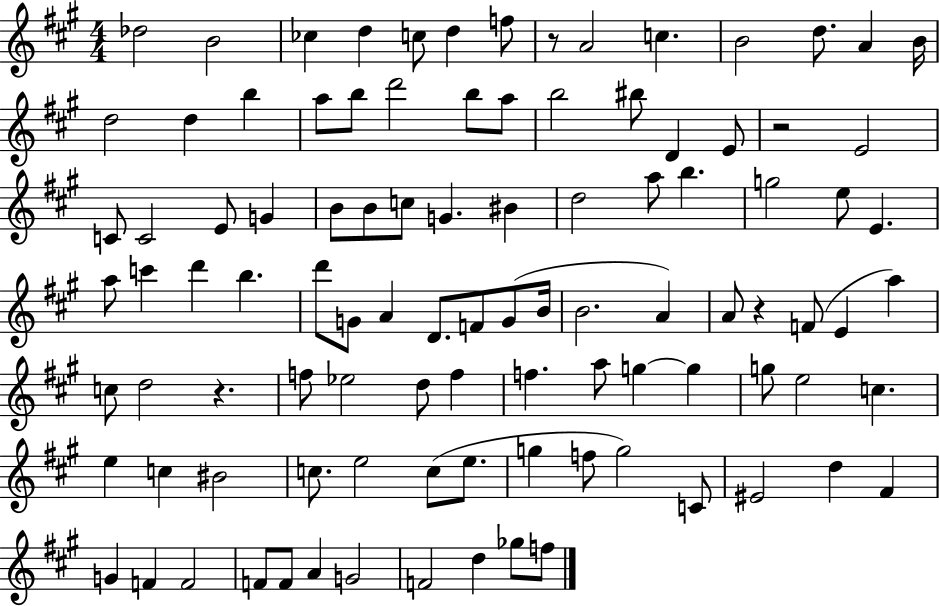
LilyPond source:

{
  \clef treble
  \numericTimeSignature
  \time 4/4
  \key a \major
  des''2 b'2 | ces''4 d''4 c''8 d''4 f''8 | r8 a'2 c''4. | b'2 d''8. a'4 b'16 | \break d''2 d''4 b''4 | a''8 b''8 d'''2 b''8 a''8 | b''2 bis''8 d'4 e'8 | r2 e'2 | \break c'8 c'2 e'8 g'4 | b'8 b'8 c''8 g'4. bis'4 | d''2 a''8 b''4. | g''2 e''8 e'4. | \break a''8 c'''4 d'''4 b''4. | d'''8 g'8 a'4 d'8. f'8 g'8( b'16 | b'2. a'4) | a'8 r4 f'8( e'4 a''4) | \break c''8 d''2 r4. | f''8 ees''2 d''8 f''4 | f''4. a''8 g''4~ g''4 | g''8 e''2 c''4. | \break e''4 c''4 bis'2 | c''8. e''2 c''8( e''8. | g''4 f''8 g''2) c'8 | eis'2 d''4 fis'4 | \break g'4 f'4 f'2 | f'8 f'8 a'4 g'2 | f'2 d''4 ges''8 f''8 | \bar "|."
}